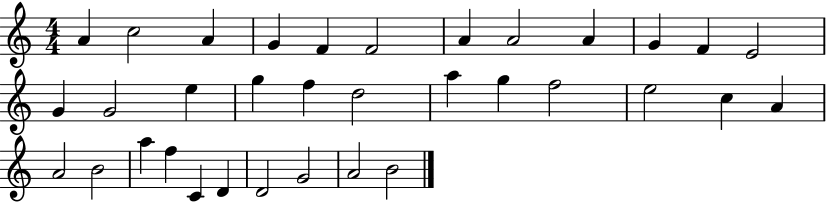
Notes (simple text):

A4/q C5/h A4/q G4/q F4/q F4/h A4/q A4/h A4/q G4/q F4/q E4/h G4/q G4/h E5/q G5/q F5/q D5/h A5/q G5/q F5/h E5/h C5/q A4/q A4/h B4/h A5/q F5/q C4/q D4/q D4/h G4/h A4/h B4/h